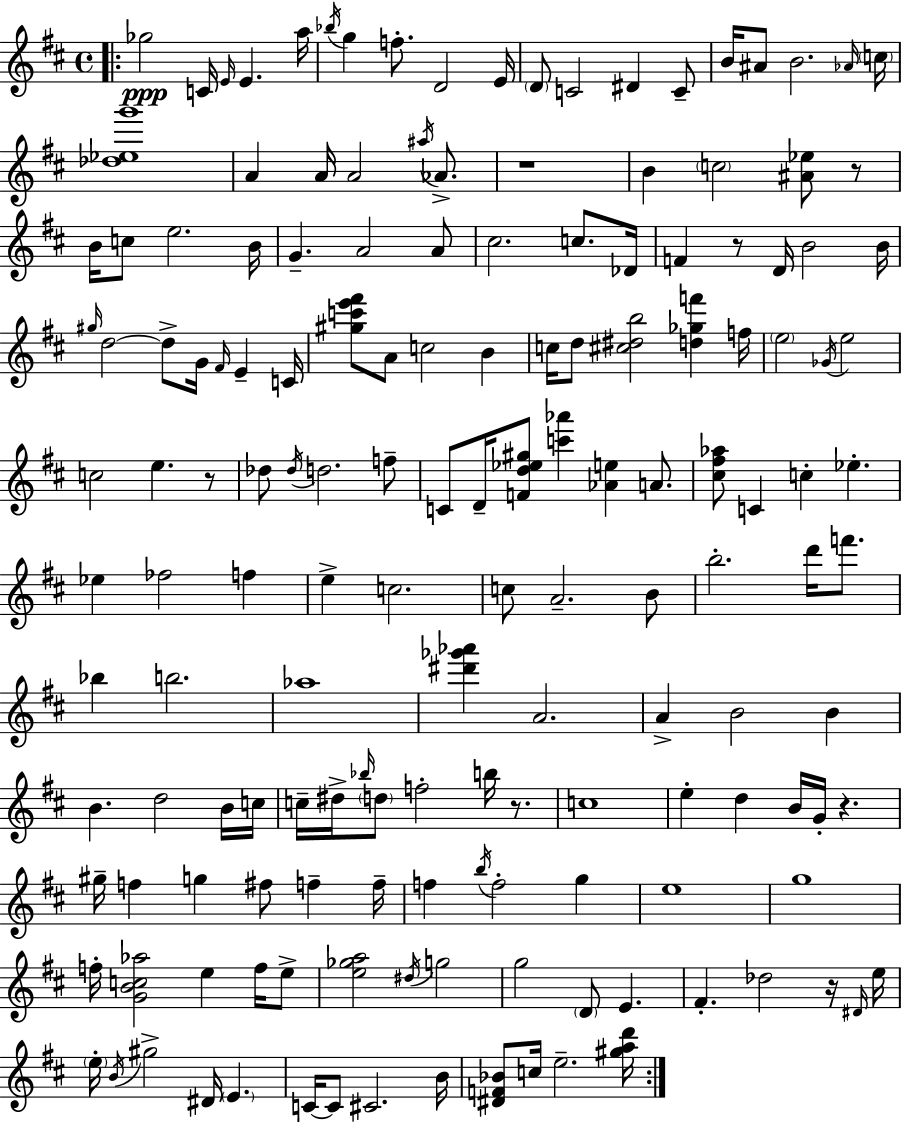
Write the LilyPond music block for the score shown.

{
  \clef treble
  \time 4/4
  \defaultTimeSignature
  \key d \major
  \repeat volta 2 { \bar ".|:" ges''2\ppp c'16 \grace { e'16 } e'4. a''16 | \acciaccatura { bes''16 } g''4 f''8.-. d'2 e'16 | \parenthesize d'8 c'2 dis'4 c'8-- | b'16 ais'8 b'2. \grace { aes'16 } \parenthesize c''16 | \break <des'' ees'' g'''>1 | a'4 a'16 a'2 \acciaccatura { ais''16 } aes'8.-> | r1 | b'4 \parenthesize c''2 <ais' ees''>8 r8 | \break b'16 c''8 e''2. b'16 | g'4.-- a'2 a'8 | cis''2. c''8. des'16 | f'4 r8 d'16 b'2 b'16 | \break \grace { gis''16 } d''2~ d''8-> g'16 \grace { fis'16 } e'4-- c'16 | <gis'' c''' e''' fis'''>8 a'8 c''2 b'4 | c''16 d''8 <cis'' dis'' b''>2 <d'' ges'' f'''>4 f''16 | \parenthesize e''2 \acciaccatura { ges'16 } e''2 | \break c''2 e''4. r8 | des''8 \acciaccatura { des''16 } d''2. f''8-- | c'8 d'16-- <f' d'' ees'' gis''>8 <c''' aes'''>4 <aes' e''>4 a'8. | <cis'' fis'' aes''>8 c'4 c''4-. ees''4.-. | \break ees''4 fes''2 f''4 | e''4-> c''2. | c''8 a'2.-- b'8 | b''2.-. d'''16 f'''8. | \break bes''4 b''2. | aes''1 | <dis''' ges''' aes'''>4 a'2. | a'4-> b'2 b'4 | \break b'4. d''2 b'16 c''16 | c''16-- dis''16-> \grace { bes''16 } \parenthesize d''8 f''2-. b''16 r8. | c''1 | e''4-. d''4 b'16 g'16-. r4. | \break gis''16-- f''4 g''4 fis''8 f''4-- f''16-- | f''4 \acciaccatura { b''16 } f''2-. g''4 | e''1 | g''1 | \break f''16-. <g' b' c'' aes''>2 e''4 f''16 e''8-> | <e'' ges'' a''>2 \acciaccatura { dis''16 } g''2 | g''2 \parenthesize d'8 e'4. | fis'4.-. des''2 r16 \grace { dis'16 } e''16 | \break \parenthesize e''16-. \acciaccatura { b'16 } gis''2-> dis'16 \parenthesize e'4. | c'16~ c'8 cis'2. b'16 | <dis' f' bes'>8 c''16 e''2.-- <gis'' a'' d'''>16 | }
}